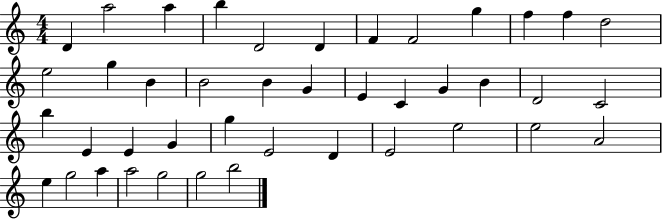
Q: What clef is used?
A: treble